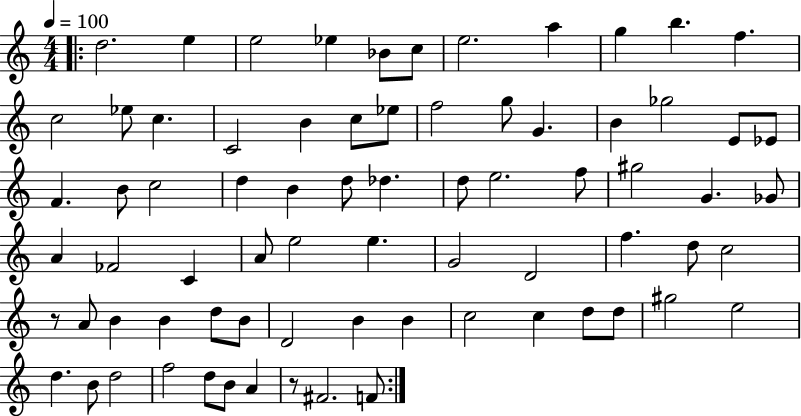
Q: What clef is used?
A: treble